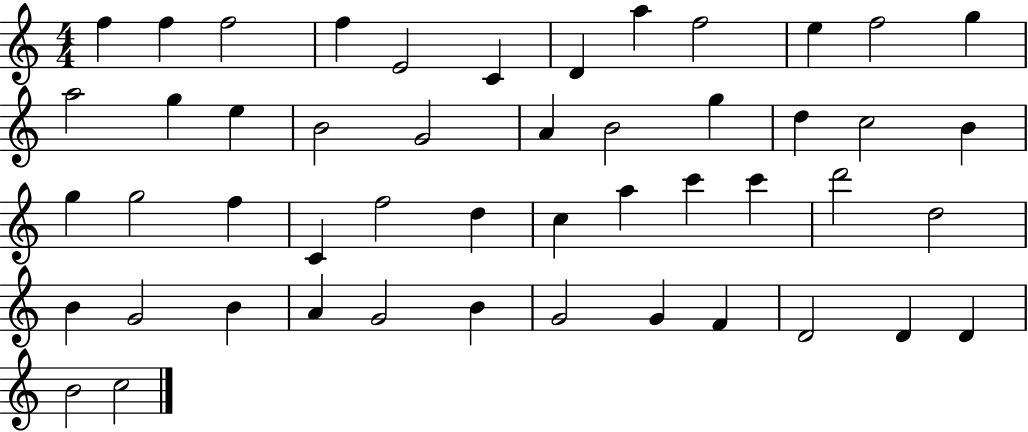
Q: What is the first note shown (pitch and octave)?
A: F5